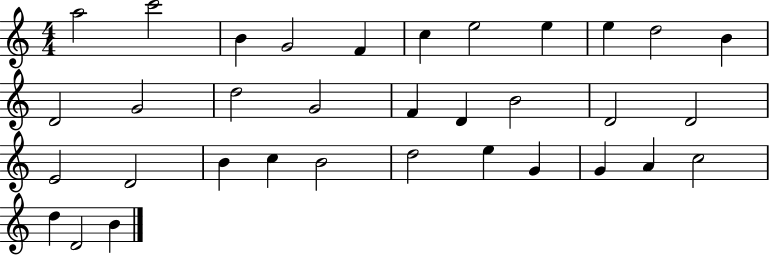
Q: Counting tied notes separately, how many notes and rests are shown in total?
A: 34